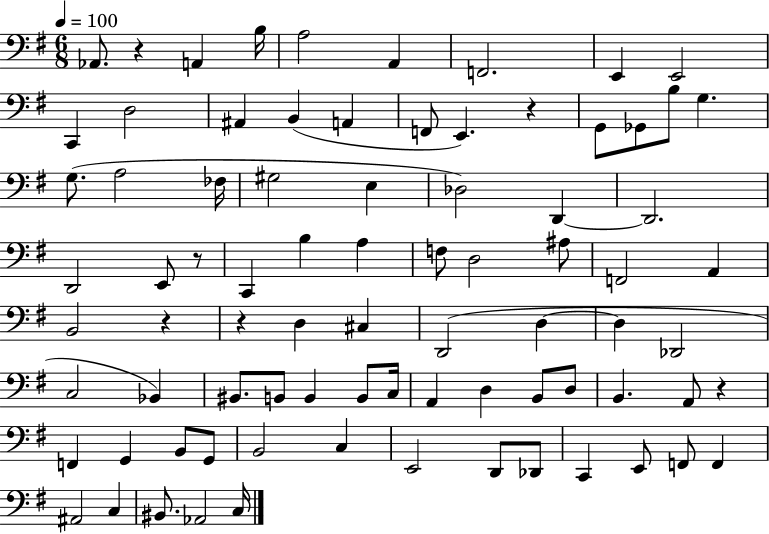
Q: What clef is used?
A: bass